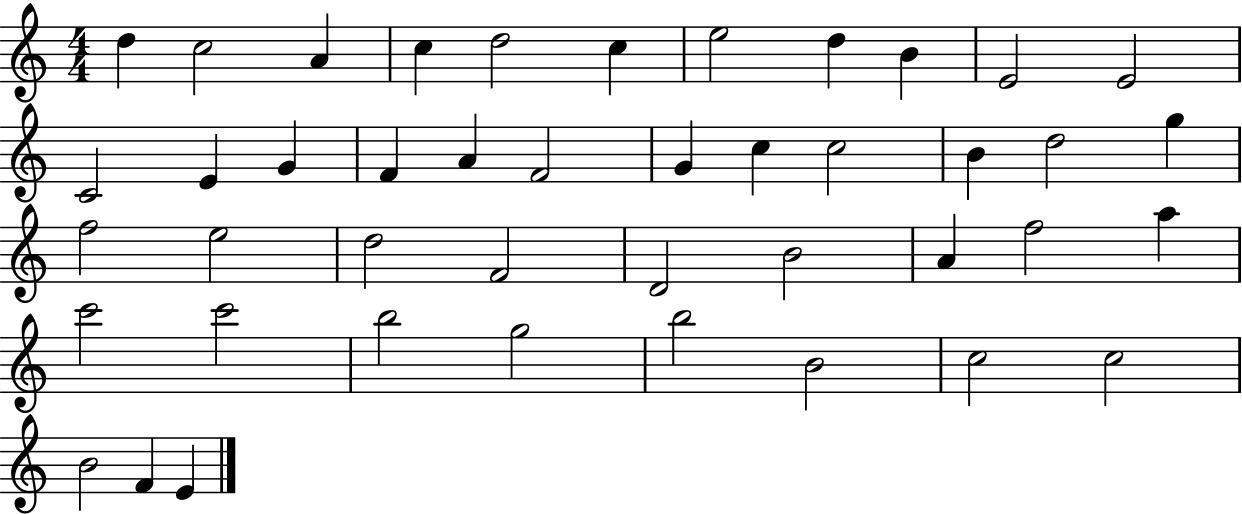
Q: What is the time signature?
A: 4/4